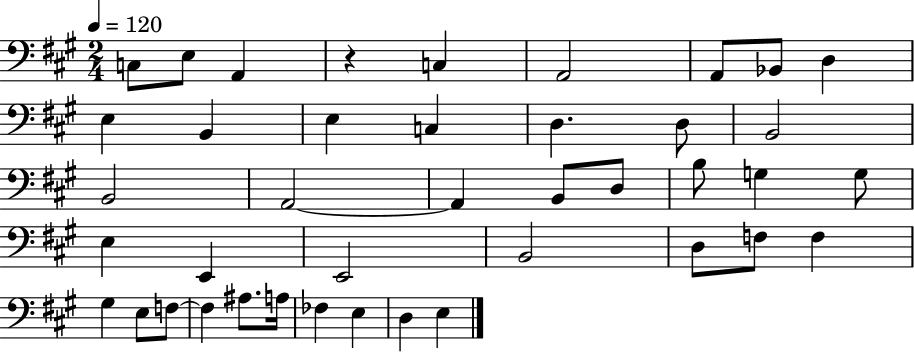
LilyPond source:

{
  \clef bass
  \numericTimeSignature
  \time 2/4
  \key a \major
  \tempo 4 = 120
  c8 e8 a,4 | r4 c4 | a,2 | a,8 bes,8 d4 | \break e4 b,4 | e4 c4 | d4. d8 | b,2 | \break b,2 | a,2~ | a,4 b,8 d8 | b8 g4 g8 | \break e4 e,4 | e,2 | b,2 | d8 f8 f4 | \break gis4 e8 f8~ | f4 ais8. a16 | fes4 e4 | d4 e4 | \break \bar "|."
}